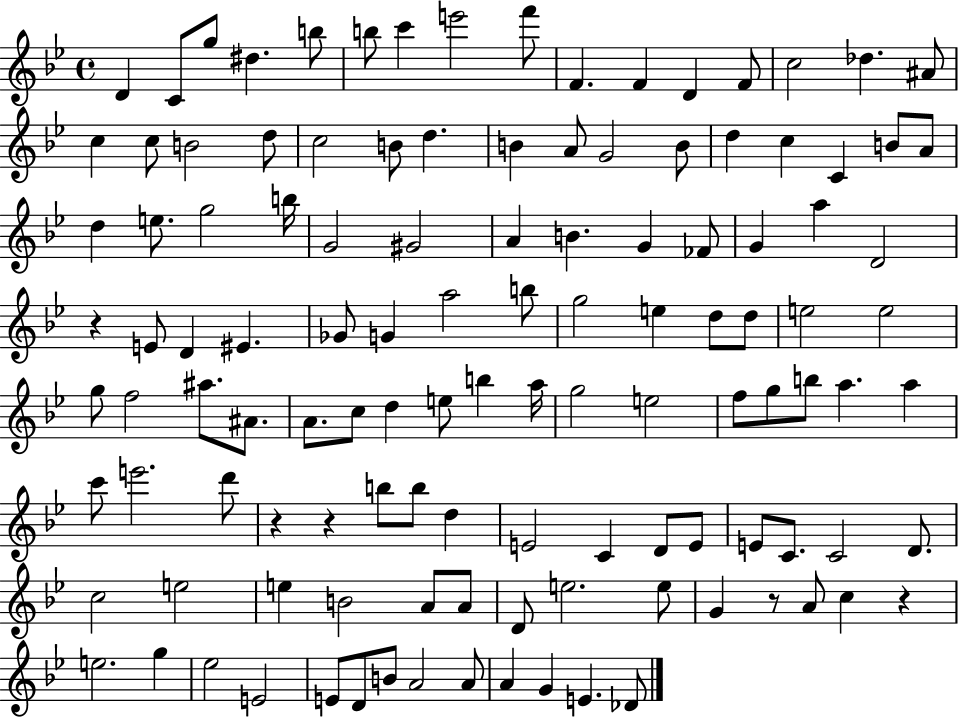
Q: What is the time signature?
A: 4/4